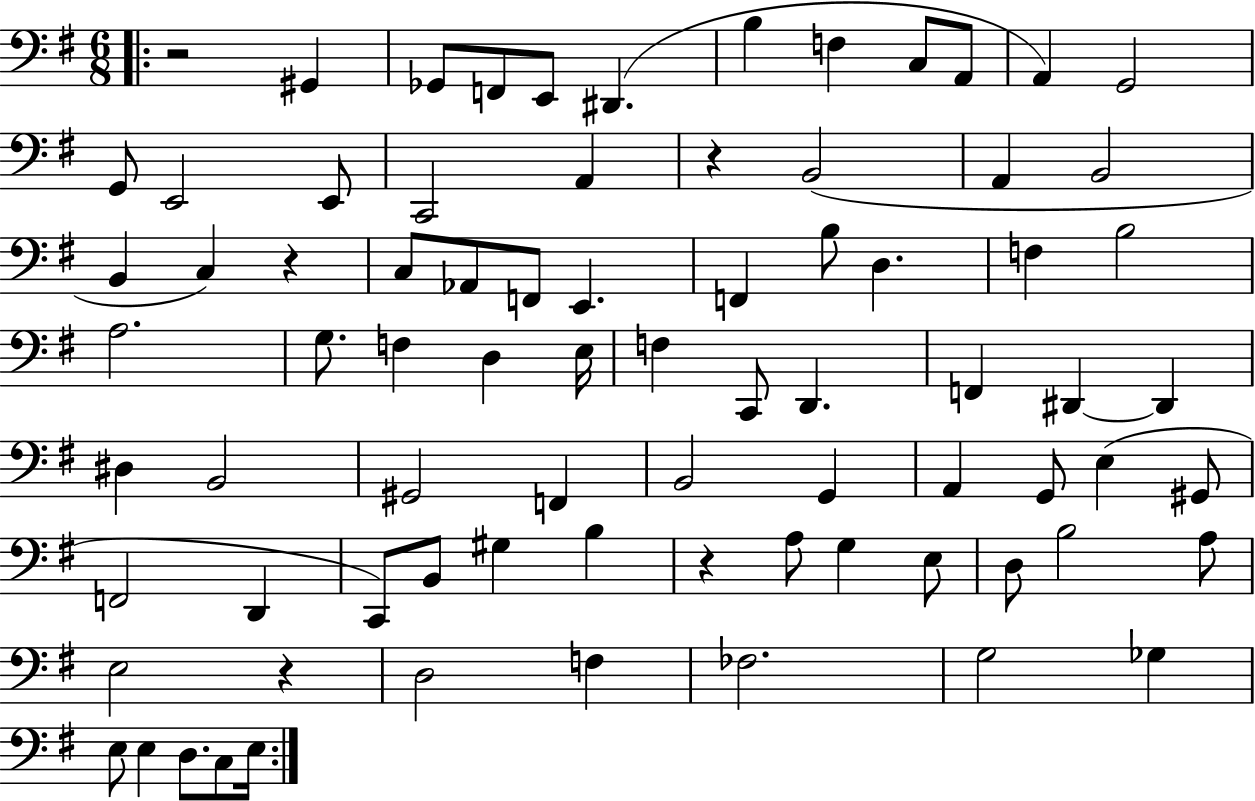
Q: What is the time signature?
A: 6/8